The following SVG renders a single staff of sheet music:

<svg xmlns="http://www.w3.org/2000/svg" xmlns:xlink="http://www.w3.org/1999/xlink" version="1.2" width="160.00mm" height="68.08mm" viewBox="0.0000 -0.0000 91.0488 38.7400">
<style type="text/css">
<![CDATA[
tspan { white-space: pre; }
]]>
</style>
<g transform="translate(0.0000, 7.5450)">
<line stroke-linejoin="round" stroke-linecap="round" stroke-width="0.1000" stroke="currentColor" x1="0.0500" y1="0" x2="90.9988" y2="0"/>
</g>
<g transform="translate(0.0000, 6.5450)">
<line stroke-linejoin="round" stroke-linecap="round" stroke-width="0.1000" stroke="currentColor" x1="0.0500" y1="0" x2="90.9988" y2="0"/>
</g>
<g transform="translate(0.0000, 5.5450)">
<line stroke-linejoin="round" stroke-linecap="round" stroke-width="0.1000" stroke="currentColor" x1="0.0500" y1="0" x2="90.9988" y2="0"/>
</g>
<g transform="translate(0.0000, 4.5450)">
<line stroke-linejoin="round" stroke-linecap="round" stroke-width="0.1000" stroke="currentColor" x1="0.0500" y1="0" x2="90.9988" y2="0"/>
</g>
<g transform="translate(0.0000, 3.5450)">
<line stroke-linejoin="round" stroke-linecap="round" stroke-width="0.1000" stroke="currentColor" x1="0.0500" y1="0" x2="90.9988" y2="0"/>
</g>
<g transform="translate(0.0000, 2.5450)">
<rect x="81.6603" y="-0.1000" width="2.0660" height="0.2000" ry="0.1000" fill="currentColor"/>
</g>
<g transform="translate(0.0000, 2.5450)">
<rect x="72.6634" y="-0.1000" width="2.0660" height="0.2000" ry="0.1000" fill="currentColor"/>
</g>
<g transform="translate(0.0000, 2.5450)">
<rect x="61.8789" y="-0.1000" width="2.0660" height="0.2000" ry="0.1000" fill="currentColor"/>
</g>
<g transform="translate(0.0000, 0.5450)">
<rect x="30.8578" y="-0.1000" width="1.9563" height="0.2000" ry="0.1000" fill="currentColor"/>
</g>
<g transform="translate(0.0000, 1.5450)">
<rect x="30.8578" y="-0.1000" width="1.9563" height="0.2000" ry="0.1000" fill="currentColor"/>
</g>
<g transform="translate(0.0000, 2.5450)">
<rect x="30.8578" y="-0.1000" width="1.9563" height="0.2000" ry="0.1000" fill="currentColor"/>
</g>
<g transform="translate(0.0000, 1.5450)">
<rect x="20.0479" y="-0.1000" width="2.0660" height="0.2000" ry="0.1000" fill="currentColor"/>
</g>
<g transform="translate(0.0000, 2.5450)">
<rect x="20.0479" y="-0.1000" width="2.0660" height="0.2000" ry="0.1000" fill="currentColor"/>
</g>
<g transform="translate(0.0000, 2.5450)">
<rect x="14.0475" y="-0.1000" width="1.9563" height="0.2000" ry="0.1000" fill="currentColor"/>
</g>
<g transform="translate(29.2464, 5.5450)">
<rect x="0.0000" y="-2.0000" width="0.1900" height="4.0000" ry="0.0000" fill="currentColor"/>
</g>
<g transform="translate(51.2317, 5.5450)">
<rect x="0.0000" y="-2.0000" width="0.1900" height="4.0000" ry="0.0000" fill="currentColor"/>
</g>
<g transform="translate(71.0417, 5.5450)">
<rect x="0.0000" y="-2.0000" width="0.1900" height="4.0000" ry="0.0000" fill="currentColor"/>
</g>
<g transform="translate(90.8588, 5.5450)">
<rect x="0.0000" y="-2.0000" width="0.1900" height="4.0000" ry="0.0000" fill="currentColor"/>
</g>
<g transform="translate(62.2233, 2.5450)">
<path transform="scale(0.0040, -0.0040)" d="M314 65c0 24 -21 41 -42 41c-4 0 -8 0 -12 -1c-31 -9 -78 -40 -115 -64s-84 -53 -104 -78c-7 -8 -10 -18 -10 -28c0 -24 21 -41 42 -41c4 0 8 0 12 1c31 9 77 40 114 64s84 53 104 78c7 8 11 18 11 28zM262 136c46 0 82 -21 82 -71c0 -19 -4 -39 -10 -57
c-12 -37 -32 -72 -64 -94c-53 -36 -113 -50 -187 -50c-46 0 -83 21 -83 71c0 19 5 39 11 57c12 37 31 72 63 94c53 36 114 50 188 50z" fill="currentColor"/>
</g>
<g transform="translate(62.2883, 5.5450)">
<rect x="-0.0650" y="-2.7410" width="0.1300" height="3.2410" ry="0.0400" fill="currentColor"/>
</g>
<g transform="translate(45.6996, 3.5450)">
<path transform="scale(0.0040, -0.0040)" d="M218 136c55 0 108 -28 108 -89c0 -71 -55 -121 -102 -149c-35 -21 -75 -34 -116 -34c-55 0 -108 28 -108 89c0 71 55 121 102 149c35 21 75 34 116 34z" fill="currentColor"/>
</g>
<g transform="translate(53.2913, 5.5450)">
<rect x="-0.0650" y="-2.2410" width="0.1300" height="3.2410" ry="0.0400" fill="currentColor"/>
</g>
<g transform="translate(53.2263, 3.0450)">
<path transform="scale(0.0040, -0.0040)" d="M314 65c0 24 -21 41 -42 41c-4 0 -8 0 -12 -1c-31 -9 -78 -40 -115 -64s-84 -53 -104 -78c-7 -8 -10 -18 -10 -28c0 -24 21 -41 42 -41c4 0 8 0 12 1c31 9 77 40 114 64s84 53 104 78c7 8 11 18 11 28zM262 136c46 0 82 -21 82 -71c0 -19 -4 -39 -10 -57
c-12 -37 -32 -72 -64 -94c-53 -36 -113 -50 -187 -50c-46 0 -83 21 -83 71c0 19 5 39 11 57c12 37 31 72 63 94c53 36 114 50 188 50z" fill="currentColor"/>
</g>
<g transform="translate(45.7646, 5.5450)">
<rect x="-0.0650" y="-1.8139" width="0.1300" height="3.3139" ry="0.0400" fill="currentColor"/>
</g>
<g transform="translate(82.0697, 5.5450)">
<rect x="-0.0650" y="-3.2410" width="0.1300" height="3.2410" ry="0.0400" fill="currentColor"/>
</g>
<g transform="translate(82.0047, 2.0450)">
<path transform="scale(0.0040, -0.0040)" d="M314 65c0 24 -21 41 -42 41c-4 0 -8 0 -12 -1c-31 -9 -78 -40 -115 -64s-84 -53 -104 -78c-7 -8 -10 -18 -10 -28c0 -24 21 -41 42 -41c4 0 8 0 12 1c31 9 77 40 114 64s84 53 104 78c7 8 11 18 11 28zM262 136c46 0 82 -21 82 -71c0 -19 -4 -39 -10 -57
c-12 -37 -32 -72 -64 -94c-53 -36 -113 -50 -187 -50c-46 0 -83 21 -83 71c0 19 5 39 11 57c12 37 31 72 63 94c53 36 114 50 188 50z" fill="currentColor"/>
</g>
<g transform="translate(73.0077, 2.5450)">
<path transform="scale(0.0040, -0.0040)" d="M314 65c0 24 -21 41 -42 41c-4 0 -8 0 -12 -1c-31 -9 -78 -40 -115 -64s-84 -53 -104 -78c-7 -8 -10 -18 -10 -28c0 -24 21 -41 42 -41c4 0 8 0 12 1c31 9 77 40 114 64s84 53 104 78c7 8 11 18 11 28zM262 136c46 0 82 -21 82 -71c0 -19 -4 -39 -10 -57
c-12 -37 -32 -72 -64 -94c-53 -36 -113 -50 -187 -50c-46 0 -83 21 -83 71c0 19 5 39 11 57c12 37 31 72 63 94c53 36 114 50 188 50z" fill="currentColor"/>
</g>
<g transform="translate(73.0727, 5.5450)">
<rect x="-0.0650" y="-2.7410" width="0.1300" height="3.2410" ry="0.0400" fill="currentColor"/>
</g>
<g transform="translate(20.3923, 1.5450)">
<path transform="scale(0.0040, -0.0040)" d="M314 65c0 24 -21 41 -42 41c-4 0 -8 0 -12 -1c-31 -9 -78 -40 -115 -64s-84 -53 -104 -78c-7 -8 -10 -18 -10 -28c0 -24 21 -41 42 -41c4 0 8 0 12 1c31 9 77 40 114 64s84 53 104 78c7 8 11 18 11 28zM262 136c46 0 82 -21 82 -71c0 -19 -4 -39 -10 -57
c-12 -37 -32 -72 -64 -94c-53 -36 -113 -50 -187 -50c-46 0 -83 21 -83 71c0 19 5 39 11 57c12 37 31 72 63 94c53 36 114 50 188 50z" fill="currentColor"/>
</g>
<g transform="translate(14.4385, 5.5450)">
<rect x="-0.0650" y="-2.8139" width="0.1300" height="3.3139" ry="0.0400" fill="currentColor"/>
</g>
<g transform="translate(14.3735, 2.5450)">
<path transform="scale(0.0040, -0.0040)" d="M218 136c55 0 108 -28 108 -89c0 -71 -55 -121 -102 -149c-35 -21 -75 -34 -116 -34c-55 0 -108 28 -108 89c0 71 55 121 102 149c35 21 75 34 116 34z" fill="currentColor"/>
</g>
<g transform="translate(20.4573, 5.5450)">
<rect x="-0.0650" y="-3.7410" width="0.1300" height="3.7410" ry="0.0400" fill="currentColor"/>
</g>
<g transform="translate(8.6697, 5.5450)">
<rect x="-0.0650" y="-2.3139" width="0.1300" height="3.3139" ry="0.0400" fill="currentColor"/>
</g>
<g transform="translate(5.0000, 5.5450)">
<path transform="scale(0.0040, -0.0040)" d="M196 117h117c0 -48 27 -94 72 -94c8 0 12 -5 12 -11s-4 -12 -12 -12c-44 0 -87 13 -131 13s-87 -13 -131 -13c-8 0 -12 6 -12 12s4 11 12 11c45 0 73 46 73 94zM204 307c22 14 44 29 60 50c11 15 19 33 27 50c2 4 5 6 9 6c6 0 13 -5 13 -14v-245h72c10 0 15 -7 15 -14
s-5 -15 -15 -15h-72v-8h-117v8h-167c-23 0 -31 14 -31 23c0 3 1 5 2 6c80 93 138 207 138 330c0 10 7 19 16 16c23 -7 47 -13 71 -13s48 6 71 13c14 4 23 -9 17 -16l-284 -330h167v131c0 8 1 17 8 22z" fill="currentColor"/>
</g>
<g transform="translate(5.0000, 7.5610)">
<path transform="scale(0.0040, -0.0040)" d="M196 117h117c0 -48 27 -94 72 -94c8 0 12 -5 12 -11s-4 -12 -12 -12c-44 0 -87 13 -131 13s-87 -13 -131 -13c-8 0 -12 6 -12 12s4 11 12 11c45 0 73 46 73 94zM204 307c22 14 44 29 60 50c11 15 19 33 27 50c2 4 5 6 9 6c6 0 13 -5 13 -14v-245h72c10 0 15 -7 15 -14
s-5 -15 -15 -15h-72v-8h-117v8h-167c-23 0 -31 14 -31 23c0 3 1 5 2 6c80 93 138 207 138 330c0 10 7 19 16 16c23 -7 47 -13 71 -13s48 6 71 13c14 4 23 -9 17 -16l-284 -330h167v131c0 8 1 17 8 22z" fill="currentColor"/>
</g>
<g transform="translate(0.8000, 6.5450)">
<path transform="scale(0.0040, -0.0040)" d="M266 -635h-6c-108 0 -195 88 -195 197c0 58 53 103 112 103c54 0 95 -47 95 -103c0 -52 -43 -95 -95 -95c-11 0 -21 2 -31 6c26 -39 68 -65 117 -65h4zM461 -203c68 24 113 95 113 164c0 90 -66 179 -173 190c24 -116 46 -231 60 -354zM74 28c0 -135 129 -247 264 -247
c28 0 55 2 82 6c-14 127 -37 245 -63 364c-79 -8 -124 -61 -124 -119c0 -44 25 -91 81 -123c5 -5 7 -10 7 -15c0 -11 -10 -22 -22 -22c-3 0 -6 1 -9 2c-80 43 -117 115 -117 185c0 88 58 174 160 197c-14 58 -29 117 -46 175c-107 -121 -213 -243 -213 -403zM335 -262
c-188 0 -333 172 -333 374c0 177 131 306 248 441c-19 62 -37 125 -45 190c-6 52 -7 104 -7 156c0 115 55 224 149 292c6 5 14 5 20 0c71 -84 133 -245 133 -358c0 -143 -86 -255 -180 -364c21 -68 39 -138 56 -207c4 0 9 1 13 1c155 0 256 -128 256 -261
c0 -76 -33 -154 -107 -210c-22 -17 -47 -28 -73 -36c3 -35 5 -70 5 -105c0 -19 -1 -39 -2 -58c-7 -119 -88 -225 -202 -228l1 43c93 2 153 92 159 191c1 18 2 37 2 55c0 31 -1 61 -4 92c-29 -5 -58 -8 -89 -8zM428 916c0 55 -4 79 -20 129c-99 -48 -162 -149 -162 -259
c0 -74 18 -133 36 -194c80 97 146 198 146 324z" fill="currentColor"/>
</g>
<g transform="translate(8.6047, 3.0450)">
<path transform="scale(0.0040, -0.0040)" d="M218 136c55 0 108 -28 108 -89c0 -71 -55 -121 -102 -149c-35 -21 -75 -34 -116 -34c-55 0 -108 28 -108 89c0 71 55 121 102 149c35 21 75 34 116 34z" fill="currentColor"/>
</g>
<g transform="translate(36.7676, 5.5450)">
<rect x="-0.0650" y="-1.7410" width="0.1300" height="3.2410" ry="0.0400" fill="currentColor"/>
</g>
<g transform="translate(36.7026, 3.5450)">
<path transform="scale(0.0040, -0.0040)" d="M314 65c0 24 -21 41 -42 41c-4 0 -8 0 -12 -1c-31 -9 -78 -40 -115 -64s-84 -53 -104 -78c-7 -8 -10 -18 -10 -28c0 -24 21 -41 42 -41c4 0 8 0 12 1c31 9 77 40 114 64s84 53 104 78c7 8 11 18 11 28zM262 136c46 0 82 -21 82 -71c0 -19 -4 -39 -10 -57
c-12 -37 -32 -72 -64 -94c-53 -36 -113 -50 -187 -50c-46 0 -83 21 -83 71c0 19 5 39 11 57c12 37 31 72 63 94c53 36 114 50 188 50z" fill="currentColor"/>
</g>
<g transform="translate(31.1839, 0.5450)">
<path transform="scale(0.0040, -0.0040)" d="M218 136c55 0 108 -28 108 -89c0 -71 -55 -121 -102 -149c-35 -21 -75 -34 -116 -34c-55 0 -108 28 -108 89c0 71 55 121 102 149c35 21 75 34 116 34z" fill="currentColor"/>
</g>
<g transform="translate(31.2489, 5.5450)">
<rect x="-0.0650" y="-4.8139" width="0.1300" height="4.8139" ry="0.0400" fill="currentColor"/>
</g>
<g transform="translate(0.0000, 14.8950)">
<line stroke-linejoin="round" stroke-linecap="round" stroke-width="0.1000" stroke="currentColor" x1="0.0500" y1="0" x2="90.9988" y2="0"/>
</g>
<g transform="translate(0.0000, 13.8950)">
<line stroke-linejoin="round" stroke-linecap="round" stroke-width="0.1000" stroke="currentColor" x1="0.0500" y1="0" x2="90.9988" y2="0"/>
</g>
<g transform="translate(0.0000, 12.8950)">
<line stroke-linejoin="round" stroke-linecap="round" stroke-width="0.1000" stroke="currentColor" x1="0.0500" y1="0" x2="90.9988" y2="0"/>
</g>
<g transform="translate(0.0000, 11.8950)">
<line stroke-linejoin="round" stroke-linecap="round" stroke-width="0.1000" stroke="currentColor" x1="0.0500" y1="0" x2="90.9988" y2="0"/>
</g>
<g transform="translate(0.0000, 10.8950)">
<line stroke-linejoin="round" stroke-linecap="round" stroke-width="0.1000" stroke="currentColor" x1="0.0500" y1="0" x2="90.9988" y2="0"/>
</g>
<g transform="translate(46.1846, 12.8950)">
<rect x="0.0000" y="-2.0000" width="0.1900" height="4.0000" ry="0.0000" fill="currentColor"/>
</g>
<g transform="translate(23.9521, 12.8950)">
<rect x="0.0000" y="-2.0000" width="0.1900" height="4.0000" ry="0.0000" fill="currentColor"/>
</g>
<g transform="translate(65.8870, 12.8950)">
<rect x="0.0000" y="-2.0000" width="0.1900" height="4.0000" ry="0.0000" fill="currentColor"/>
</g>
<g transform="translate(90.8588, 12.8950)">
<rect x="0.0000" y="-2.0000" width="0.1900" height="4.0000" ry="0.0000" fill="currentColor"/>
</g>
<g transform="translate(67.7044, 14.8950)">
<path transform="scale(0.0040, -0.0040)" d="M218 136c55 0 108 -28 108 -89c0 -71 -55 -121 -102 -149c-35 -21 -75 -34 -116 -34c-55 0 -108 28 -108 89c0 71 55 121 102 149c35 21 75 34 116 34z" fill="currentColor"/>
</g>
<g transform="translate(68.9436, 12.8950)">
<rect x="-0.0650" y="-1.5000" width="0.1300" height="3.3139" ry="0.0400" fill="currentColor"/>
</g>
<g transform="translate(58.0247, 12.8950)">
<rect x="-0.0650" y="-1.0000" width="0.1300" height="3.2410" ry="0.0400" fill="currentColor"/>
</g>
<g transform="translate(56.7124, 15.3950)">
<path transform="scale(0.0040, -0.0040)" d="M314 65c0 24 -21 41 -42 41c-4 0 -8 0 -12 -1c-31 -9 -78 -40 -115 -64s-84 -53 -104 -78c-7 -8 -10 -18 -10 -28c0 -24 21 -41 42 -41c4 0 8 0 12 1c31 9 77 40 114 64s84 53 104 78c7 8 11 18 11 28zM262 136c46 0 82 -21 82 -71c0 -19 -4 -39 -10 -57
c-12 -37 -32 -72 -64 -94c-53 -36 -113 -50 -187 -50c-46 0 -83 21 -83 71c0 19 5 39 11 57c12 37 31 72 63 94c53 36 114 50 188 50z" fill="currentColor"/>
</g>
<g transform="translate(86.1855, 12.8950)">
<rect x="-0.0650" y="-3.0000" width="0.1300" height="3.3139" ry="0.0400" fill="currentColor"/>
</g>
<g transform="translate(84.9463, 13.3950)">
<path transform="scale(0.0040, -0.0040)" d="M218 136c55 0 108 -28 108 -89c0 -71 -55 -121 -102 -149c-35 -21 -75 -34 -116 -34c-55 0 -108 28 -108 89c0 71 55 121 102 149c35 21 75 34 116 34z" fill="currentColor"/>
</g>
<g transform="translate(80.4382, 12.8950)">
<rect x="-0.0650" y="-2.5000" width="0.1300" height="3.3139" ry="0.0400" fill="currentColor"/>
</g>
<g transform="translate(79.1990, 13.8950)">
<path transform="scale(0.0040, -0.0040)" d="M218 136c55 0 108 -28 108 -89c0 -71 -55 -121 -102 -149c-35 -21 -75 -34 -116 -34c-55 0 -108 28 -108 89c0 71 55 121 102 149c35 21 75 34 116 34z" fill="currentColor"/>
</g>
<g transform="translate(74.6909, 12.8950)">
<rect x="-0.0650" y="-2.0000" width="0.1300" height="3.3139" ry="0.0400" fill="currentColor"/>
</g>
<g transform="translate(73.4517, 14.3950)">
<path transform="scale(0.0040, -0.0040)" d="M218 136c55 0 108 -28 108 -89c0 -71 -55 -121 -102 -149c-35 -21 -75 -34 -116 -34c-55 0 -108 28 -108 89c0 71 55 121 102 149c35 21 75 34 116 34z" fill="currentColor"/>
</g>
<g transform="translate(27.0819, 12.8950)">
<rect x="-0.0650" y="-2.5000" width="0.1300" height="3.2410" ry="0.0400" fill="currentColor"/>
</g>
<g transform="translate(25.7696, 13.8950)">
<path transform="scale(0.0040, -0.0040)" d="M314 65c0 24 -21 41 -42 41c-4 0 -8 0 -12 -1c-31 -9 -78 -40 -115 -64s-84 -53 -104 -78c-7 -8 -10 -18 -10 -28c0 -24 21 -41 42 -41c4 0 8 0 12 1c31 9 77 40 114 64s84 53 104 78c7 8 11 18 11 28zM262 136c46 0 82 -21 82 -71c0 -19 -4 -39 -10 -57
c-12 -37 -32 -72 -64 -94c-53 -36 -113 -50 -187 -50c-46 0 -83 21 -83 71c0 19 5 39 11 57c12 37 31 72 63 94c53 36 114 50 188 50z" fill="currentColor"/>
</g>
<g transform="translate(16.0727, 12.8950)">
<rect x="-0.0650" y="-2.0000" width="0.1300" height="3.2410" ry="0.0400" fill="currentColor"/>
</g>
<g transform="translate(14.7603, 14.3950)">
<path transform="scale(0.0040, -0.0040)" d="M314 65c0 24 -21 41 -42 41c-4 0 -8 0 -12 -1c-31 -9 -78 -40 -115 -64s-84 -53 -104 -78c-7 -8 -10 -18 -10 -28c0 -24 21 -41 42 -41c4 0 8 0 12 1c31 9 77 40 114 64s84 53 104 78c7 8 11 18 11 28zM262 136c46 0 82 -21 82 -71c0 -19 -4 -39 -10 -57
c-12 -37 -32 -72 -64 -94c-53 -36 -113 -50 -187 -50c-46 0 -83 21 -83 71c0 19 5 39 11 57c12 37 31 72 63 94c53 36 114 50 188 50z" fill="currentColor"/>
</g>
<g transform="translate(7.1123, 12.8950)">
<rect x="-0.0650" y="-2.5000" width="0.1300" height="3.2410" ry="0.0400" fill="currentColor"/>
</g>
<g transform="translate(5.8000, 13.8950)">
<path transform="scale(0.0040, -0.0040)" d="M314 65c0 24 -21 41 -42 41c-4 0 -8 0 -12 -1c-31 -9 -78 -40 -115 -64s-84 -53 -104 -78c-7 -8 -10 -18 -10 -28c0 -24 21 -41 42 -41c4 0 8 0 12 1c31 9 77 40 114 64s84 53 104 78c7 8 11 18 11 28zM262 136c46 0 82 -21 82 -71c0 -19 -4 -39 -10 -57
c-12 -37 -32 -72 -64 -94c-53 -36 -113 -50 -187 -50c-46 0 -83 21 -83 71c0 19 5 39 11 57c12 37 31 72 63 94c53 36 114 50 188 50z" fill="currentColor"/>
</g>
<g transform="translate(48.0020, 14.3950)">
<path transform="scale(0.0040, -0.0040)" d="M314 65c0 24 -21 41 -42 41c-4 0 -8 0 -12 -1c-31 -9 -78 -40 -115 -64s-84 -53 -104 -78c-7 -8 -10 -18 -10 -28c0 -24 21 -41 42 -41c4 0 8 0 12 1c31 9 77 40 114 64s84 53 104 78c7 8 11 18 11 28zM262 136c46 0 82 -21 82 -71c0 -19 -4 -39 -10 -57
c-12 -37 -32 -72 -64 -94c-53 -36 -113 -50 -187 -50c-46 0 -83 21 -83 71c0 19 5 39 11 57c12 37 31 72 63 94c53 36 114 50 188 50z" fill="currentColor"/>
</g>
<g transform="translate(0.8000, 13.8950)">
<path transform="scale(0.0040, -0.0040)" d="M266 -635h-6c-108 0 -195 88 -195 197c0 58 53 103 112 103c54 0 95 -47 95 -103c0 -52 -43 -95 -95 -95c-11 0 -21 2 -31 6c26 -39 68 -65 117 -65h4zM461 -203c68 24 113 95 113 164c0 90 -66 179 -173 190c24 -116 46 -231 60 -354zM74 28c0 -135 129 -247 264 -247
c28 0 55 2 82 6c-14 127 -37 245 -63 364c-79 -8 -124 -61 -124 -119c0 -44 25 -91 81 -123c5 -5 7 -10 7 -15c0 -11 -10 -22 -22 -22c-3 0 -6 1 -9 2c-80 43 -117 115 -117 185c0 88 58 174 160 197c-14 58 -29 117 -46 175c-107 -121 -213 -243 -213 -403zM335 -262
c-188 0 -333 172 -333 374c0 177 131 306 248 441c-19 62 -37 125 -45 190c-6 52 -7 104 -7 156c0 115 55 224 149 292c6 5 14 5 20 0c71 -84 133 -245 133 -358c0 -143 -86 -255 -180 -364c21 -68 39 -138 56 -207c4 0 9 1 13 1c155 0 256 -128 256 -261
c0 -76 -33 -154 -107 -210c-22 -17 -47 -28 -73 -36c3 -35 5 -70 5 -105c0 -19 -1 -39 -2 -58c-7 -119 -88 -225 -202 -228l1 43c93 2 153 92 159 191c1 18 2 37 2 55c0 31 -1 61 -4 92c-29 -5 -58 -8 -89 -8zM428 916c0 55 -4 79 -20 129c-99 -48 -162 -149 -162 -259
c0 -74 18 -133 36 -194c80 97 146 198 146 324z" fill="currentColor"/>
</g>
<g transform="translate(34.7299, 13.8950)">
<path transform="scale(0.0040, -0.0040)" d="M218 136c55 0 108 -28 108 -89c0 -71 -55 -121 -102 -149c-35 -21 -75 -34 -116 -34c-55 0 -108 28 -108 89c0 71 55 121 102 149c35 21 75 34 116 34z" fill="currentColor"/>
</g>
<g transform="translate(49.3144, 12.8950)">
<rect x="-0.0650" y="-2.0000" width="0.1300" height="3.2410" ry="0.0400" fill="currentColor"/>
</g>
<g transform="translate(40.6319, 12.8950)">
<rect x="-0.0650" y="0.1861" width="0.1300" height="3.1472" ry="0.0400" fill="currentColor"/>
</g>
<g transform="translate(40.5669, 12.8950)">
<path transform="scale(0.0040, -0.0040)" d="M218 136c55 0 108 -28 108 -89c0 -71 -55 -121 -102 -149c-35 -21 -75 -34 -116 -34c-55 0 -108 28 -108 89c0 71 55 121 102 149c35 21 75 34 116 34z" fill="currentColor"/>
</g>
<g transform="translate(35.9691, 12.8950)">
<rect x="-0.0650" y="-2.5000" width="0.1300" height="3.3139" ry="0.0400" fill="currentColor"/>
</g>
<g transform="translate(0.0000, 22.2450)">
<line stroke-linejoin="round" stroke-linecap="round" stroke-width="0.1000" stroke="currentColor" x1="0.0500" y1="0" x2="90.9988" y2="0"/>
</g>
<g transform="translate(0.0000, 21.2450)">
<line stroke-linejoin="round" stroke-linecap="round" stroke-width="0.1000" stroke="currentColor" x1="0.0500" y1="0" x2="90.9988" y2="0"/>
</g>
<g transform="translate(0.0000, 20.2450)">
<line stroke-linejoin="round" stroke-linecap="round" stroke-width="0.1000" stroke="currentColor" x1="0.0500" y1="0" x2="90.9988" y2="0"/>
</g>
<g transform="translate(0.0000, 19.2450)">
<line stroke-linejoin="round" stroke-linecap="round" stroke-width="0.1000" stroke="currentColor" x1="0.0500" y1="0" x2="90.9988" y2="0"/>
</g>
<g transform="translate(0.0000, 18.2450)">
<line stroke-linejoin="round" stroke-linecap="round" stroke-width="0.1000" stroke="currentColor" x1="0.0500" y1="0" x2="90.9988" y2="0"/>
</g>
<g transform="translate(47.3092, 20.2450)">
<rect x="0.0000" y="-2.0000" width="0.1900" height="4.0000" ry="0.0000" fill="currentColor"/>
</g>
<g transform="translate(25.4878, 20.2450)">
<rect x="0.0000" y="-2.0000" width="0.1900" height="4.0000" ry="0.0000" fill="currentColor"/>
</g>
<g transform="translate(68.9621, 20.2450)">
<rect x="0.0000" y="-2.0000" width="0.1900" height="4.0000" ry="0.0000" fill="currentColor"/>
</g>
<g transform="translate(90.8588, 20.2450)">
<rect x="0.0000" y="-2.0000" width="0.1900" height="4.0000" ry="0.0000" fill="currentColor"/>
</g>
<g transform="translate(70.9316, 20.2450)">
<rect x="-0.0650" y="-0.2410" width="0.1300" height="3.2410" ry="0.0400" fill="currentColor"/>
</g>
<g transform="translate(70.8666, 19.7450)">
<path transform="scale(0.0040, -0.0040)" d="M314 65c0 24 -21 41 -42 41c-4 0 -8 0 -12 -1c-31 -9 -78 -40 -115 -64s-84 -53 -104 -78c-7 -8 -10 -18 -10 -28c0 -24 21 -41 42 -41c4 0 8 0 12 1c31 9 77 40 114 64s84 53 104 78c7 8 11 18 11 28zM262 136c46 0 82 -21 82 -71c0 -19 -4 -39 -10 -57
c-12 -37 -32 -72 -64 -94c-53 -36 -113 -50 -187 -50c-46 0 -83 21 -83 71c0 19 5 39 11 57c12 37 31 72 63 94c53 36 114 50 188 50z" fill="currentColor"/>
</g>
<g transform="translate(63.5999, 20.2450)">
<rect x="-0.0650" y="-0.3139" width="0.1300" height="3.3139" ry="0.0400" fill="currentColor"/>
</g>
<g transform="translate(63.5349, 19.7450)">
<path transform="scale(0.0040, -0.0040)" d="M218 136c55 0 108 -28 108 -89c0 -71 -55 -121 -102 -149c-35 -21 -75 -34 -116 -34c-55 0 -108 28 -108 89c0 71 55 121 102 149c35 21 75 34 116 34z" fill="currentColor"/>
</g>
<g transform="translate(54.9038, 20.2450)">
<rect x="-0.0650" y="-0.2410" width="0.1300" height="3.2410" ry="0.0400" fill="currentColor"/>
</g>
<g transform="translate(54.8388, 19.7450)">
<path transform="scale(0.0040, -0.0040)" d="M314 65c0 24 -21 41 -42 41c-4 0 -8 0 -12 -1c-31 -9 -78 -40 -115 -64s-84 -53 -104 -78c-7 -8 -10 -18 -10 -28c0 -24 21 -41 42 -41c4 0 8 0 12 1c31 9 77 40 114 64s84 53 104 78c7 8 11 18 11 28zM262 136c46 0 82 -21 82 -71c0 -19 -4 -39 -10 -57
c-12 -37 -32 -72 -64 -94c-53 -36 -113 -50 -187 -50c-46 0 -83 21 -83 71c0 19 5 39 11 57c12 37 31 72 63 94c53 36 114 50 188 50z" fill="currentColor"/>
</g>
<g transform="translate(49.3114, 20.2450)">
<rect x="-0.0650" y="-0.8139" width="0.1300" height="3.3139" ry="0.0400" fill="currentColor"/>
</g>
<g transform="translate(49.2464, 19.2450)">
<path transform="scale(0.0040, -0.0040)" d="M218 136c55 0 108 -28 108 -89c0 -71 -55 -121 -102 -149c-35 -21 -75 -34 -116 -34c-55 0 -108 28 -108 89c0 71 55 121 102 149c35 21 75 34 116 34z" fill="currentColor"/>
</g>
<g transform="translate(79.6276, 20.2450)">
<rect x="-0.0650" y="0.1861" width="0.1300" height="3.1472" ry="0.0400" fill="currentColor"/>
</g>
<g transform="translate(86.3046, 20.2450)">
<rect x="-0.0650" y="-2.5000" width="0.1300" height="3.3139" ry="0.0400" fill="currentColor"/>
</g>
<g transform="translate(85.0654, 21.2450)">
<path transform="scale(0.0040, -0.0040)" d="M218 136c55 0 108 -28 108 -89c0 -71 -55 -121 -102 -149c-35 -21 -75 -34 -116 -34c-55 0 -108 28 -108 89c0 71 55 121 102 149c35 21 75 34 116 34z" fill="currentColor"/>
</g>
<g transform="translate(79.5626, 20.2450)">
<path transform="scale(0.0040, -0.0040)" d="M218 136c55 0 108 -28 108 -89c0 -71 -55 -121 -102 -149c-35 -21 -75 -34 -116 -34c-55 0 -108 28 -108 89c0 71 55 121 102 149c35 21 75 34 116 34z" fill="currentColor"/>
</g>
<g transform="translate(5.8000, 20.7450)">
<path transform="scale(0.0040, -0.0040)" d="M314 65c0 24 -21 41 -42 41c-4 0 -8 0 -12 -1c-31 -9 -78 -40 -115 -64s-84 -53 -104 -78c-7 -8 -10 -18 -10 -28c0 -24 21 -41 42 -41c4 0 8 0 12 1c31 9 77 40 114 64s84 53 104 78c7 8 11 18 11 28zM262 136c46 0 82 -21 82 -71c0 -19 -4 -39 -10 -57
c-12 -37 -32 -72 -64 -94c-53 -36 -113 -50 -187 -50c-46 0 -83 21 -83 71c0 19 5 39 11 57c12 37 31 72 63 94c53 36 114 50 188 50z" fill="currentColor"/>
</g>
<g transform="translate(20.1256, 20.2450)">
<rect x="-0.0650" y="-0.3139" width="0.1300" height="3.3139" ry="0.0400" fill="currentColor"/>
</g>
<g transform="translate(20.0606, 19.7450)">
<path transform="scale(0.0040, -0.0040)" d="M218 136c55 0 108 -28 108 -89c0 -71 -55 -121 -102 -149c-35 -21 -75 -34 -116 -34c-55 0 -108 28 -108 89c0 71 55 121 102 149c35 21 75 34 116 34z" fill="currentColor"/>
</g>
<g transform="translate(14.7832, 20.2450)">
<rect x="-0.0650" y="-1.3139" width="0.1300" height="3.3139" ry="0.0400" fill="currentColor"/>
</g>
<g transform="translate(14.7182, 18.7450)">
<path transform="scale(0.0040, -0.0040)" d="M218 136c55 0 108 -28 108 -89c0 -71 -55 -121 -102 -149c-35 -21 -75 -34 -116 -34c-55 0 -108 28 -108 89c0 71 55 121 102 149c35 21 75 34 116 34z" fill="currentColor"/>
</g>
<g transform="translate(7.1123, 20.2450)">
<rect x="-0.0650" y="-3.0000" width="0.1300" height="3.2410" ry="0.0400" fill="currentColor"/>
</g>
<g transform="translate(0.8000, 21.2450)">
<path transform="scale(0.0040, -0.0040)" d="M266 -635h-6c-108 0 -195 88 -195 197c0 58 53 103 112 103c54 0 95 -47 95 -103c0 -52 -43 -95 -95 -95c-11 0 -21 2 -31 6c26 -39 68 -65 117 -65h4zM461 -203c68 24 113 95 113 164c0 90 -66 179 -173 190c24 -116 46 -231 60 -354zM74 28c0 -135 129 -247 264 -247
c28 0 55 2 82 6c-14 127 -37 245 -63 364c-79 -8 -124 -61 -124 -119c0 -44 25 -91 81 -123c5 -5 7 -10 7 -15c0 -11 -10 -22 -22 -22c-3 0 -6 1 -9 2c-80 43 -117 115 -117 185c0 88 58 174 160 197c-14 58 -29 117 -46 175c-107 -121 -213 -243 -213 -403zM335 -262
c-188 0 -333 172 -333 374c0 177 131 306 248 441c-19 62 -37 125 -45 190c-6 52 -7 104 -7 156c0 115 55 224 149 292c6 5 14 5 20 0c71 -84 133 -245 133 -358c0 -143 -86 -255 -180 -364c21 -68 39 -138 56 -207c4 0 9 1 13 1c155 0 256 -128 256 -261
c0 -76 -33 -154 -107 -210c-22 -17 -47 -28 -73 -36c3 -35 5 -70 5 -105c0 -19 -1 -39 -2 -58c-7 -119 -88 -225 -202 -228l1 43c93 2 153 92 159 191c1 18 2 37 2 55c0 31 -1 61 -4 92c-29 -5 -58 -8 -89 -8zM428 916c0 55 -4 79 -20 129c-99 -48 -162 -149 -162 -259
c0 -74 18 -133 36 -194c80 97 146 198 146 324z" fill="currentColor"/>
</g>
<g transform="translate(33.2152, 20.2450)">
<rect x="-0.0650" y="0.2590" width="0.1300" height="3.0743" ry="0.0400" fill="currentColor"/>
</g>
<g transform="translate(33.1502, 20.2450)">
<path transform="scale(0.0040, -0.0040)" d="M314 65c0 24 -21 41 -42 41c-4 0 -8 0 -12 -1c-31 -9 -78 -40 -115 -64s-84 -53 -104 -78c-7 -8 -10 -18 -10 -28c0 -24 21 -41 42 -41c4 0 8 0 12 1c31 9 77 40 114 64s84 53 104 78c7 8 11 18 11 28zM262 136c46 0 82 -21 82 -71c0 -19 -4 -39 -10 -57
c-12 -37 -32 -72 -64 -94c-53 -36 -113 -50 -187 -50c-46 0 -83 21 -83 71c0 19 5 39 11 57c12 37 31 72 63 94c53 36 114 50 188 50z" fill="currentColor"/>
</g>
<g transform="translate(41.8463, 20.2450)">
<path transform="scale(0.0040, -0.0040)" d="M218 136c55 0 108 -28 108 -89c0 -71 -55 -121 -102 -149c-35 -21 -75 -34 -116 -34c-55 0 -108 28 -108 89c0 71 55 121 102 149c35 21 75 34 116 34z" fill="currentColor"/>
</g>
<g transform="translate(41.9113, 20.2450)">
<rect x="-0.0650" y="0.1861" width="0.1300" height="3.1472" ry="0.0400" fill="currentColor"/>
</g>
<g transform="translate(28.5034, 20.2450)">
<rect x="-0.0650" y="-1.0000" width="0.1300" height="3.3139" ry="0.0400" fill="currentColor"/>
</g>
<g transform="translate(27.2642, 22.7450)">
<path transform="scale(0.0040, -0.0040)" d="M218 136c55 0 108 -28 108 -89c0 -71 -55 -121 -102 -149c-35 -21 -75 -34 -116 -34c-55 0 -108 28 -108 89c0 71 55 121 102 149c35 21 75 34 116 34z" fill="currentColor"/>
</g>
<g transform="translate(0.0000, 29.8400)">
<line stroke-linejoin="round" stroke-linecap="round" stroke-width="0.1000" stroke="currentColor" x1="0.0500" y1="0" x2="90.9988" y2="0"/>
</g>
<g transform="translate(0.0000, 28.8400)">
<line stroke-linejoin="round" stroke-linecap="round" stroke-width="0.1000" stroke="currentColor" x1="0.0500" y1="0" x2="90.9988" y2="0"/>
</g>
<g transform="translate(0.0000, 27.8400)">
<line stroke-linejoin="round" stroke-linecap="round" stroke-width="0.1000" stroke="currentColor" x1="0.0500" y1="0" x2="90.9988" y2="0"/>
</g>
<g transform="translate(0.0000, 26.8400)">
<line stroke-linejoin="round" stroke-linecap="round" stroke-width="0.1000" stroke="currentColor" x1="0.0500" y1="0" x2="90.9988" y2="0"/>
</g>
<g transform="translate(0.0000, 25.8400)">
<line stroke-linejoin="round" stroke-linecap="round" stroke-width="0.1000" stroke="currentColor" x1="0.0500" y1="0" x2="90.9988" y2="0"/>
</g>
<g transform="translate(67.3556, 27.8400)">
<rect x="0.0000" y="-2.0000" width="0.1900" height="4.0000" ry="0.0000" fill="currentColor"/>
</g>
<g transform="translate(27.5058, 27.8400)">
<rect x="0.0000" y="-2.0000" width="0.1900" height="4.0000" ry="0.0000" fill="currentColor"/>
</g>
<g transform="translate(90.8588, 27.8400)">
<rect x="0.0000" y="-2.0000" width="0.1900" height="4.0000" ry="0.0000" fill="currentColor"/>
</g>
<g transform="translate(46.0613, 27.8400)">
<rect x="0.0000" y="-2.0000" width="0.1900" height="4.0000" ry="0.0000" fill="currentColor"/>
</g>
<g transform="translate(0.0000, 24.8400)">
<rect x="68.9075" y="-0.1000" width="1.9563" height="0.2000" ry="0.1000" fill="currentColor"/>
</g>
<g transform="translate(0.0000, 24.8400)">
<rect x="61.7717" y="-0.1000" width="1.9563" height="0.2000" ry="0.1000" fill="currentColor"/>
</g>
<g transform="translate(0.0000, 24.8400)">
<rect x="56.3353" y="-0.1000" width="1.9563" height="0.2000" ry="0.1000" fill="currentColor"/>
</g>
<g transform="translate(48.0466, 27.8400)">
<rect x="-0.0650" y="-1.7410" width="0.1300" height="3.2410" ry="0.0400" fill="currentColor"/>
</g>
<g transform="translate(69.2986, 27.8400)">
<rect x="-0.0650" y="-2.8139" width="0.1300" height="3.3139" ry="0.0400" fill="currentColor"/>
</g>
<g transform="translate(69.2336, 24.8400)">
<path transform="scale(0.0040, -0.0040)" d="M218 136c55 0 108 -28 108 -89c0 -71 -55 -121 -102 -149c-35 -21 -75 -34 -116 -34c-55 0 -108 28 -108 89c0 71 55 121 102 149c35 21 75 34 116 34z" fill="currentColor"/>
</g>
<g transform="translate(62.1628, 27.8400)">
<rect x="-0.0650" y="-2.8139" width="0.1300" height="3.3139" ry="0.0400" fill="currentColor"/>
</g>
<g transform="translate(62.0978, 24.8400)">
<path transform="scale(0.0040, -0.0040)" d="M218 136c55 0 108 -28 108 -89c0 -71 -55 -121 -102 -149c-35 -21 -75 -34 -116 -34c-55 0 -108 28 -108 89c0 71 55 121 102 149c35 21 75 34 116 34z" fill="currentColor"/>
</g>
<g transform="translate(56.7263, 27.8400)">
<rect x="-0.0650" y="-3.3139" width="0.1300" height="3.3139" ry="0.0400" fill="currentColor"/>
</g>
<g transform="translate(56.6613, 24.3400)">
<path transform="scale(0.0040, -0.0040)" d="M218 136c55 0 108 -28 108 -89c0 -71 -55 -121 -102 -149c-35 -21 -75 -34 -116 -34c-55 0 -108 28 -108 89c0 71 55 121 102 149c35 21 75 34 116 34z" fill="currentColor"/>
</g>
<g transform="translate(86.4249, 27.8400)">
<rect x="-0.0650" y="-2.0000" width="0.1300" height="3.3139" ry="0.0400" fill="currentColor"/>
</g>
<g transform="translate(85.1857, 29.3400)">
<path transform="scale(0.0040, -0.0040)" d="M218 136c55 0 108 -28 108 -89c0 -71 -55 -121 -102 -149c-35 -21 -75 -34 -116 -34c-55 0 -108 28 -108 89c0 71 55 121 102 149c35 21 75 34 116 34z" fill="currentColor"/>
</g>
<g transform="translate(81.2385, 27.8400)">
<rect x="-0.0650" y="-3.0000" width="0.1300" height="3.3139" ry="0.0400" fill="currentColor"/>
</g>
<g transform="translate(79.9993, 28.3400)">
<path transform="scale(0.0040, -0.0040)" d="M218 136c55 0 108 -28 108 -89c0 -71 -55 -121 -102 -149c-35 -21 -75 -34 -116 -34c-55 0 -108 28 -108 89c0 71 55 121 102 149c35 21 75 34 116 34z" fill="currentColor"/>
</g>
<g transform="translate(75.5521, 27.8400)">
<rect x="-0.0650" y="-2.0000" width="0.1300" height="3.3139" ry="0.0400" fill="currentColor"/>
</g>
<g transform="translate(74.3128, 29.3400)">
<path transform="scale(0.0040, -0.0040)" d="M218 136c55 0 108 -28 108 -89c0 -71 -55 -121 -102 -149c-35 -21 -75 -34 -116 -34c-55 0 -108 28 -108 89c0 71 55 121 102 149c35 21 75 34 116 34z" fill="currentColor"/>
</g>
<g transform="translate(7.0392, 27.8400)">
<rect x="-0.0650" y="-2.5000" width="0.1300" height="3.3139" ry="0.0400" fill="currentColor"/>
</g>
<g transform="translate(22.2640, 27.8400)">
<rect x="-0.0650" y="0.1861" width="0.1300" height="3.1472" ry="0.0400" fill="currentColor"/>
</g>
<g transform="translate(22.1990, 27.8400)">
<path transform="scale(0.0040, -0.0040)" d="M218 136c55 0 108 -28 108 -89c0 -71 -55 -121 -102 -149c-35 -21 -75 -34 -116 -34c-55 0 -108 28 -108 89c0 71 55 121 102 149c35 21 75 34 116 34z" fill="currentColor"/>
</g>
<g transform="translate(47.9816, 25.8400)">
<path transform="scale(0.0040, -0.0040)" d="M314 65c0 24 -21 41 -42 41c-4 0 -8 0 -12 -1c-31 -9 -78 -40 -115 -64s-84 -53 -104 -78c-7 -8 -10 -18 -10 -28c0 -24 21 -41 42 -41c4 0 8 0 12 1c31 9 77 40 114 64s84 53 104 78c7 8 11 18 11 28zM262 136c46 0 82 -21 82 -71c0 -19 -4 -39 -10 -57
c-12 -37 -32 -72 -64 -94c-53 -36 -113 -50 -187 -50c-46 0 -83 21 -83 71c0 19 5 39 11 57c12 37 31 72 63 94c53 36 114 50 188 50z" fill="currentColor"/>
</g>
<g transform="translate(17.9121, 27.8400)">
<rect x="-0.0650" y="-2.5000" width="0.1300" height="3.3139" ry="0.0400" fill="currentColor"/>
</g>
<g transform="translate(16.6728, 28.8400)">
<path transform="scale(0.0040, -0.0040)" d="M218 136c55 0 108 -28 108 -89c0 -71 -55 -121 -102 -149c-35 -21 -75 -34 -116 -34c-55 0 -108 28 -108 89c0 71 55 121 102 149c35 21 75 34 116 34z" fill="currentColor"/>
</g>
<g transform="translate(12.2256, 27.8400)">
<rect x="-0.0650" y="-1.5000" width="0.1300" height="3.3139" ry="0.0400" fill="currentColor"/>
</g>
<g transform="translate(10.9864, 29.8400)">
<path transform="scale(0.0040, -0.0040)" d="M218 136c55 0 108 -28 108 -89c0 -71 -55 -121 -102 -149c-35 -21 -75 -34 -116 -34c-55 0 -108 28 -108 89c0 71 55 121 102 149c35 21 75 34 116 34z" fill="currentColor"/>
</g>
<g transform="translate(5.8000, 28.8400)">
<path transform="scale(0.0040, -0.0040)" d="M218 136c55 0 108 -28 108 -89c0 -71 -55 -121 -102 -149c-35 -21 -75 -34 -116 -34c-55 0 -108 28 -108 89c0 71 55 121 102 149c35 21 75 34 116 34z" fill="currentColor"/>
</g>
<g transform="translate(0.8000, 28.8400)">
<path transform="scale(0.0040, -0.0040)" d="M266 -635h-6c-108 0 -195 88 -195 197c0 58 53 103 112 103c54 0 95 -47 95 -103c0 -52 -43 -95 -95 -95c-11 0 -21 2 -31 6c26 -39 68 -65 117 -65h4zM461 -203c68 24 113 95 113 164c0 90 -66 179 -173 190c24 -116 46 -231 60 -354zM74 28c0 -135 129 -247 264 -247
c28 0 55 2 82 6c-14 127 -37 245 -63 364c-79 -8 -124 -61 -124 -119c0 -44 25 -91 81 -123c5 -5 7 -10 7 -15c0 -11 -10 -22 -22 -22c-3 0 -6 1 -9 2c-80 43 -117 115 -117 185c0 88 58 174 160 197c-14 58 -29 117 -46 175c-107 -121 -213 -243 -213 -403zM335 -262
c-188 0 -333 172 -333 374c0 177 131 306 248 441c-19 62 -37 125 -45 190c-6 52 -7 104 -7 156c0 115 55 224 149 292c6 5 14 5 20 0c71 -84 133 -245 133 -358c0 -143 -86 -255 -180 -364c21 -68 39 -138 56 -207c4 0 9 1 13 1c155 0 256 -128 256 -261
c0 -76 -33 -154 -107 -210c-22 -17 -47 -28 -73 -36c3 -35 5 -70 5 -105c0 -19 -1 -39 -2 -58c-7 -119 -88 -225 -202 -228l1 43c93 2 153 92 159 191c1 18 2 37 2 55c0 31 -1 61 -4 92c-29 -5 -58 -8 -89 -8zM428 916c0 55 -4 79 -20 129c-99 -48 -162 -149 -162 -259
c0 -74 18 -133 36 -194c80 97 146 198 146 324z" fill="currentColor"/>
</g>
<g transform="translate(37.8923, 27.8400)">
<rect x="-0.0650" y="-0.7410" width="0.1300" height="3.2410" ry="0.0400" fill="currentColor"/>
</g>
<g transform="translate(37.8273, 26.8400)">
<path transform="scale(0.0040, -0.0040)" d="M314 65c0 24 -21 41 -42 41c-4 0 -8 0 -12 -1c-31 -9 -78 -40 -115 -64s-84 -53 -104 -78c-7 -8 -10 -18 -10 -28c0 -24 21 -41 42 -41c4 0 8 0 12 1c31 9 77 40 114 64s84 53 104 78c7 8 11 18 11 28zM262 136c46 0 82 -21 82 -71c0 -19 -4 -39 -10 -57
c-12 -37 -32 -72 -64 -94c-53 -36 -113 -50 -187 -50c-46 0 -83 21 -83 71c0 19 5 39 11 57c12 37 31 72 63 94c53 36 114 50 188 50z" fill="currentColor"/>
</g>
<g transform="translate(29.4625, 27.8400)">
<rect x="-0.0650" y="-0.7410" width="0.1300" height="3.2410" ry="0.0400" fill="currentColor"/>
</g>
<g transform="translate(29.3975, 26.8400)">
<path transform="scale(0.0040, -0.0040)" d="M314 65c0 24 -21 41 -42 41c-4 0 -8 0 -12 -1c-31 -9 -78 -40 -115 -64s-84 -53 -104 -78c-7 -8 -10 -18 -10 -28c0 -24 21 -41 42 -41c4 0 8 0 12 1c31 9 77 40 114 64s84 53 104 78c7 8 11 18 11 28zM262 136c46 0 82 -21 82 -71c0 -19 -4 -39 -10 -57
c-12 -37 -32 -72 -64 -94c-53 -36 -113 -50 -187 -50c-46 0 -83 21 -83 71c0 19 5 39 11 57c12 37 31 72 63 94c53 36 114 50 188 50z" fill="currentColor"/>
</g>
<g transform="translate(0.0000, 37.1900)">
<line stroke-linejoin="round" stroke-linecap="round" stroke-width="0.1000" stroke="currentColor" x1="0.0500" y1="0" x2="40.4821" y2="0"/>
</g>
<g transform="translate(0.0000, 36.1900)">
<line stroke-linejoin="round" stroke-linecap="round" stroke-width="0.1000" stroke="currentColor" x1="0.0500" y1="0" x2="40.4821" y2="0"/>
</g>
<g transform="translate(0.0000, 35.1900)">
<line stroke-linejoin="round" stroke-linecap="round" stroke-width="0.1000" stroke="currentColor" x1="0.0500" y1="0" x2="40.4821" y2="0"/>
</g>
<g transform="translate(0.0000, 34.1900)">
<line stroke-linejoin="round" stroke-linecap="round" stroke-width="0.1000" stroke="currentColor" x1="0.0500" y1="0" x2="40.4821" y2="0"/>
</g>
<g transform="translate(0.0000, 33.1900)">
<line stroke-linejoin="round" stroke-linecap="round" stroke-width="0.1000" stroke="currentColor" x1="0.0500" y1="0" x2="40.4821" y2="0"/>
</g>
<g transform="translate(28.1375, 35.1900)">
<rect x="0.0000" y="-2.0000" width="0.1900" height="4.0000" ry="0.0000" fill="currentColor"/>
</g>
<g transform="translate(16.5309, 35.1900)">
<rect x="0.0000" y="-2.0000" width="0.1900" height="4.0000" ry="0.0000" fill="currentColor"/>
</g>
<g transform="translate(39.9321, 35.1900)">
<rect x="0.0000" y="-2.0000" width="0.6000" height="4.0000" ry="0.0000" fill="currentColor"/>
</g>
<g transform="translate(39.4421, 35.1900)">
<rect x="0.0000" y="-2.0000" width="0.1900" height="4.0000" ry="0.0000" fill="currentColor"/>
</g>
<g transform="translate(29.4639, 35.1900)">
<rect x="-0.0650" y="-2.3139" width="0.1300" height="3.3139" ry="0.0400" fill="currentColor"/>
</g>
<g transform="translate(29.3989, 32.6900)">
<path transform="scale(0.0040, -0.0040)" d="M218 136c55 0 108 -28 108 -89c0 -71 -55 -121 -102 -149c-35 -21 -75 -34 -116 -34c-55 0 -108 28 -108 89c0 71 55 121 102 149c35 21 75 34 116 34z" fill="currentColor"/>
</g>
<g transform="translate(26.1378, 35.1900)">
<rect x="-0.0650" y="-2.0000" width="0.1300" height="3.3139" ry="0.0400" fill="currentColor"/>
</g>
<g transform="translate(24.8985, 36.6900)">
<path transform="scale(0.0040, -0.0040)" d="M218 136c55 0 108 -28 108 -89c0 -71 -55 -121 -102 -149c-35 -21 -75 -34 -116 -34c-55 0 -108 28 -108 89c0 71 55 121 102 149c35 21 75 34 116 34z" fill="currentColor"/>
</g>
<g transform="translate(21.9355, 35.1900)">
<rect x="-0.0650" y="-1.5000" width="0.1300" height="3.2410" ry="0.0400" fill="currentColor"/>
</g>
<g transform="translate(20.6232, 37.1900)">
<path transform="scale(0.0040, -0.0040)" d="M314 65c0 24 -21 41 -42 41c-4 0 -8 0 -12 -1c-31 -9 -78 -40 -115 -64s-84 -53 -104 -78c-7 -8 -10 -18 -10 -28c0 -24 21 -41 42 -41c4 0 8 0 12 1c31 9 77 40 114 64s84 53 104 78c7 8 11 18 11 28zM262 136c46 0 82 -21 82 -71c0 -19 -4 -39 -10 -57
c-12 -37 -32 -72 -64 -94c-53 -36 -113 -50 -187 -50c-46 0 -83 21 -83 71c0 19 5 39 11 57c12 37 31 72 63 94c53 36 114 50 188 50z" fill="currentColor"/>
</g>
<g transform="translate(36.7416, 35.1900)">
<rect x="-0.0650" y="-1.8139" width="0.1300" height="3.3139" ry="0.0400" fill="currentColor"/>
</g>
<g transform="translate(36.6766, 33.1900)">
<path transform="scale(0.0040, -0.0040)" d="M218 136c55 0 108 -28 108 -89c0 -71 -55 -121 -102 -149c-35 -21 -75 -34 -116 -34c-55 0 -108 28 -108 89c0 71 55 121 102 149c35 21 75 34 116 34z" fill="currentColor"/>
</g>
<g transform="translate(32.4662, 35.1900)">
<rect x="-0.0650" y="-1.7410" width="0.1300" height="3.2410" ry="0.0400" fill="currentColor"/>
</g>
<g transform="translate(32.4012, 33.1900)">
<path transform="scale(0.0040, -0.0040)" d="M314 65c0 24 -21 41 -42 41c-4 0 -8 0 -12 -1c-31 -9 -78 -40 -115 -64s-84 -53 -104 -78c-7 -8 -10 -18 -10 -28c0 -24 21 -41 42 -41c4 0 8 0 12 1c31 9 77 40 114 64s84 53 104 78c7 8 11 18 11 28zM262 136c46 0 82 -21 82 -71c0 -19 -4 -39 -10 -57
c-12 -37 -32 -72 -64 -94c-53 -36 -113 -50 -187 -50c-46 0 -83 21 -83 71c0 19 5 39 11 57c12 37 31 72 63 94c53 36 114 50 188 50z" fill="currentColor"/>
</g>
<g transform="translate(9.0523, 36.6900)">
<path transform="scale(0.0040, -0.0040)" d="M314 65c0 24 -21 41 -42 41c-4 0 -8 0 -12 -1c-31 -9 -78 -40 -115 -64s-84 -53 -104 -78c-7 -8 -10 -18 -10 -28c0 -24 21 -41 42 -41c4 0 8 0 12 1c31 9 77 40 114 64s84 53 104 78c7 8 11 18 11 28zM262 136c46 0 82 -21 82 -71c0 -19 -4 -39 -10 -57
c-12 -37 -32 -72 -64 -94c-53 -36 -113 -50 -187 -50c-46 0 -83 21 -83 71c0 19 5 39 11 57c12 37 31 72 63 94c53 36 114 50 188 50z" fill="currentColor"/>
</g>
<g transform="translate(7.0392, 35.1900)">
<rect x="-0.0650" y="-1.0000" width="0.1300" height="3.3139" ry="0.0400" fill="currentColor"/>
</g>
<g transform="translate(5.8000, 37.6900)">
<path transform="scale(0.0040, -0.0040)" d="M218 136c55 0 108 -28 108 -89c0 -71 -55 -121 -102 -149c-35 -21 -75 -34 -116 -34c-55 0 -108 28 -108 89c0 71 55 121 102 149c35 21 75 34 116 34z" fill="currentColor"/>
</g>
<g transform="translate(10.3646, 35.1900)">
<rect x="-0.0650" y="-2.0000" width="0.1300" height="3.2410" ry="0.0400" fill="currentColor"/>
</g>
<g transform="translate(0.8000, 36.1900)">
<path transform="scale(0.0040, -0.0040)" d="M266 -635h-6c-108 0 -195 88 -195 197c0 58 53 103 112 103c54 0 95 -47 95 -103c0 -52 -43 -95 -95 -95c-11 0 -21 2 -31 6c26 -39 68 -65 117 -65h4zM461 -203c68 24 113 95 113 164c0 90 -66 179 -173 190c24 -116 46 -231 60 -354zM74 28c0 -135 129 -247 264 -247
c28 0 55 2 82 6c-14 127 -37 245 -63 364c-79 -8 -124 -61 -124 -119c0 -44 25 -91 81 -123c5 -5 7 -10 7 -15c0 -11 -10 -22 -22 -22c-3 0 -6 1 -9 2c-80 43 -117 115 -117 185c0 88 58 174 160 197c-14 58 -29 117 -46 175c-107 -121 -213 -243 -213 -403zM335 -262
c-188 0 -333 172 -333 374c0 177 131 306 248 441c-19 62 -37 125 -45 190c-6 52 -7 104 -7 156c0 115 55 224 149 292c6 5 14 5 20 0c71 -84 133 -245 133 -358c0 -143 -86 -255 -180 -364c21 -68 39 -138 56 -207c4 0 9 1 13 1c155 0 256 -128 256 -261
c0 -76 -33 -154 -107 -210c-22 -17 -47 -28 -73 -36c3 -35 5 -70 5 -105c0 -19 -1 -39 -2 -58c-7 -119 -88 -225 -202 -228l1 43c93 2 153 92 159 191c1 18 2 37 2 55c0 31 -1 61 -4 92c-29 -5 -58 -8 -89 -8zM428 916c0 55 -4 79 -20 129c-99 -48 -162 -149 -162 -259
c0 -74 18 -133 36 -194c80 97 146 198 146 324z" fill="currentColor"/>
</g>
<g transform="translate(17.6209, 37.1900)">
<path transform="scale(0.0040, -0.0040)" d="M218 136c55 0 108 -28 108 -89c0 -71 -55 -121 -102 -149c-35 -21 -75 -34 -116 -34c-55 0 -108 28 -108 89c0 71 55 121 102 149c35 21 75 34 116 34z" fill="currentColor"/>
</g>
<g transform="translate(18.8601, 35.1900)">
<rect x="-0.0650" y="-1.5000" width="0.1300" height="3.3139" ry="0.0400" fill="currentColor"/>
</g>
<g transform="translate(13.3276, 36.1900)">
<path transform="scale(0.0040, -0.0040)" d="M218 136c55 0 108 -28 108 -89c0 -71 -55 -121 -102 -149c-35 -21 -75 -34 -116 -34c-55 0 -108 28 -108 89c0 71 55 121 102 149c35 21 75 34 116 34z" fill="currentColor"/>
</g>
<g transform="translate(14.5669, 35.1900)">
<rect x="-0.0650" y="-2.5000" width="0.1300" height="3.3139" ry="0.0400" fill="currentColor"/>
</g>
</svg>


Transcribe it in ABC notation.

X:1
T:
M:4/4
L:1/8
K:C
g2 a2 c'4 | e'2 f4 f2 | g4 a4 | a4 b4 |
G4 F4 | G4 G2 B2 | F4 D4 | E2 F2 G2 A2 |
A4 e2 c2 | D2 B4 B2 | d2 c4 c2 | c4 B2 G2 |
G2 E2 G2 B2 | d4 d4 | f4 b2 a2 | a2 F2 A2 F2 |
D2 F4 G2 | E2 E4 F2 | g2 f4 f2 |]